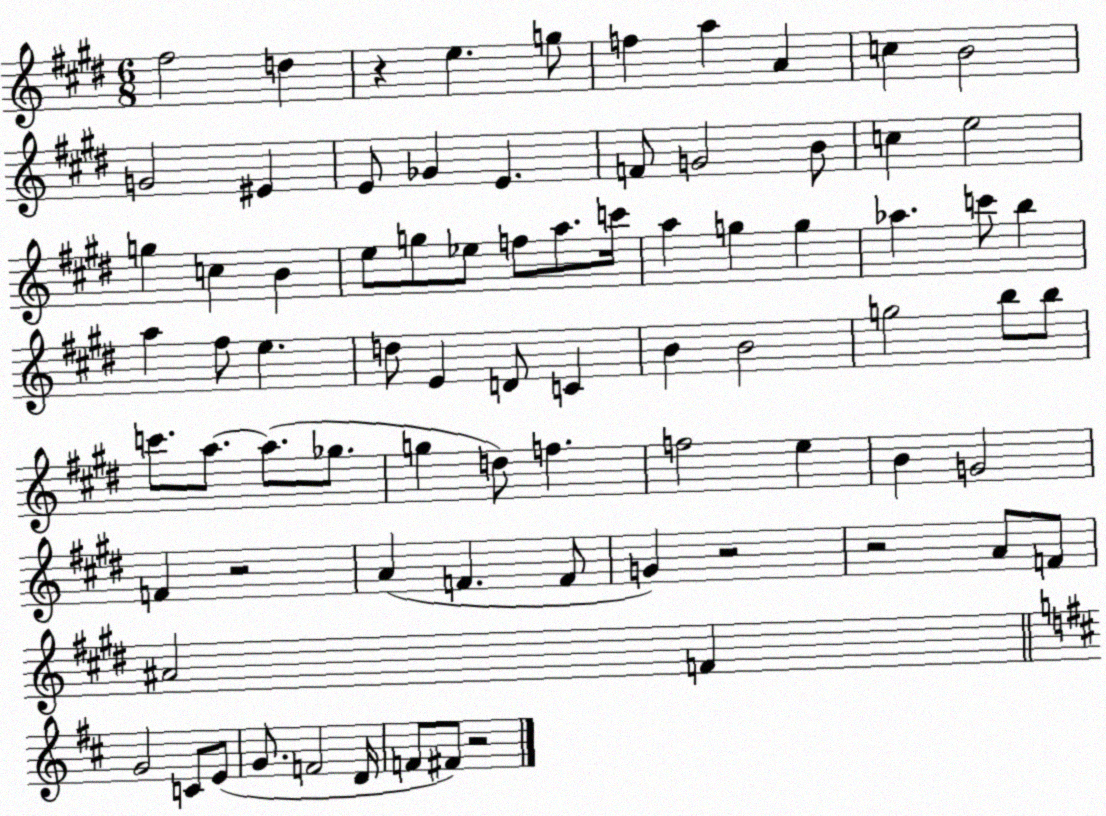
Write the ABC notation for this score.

X:1
T:
M:6/8
L:1/8
K:E
f4 =d2 | z2 e3 =g | =f2 a2 A2 | =c2 B4 |
=G4 ^E2 | E _G2 E3 | =F =G4 B | =c2 e4 |
=g2 =c2 B2 | e =g _e =f a3/2 =c'/2 | a2 =g2 =g2 | _a3 =c' b2 |
a2 f e3 | =d E2 =D =C2 | B2 B4 | =g4 b b |
=c'3/2 a3/2- (a3/2 _g3/2 | =g2 =d) =f3 | =f4 e2 | B2 =G4 |
=F2 z4 | (A2 =F3 =F | =G2) z4 | z4 A =F |
^A4 =F2 ||
K:Bm
G4 =C (E | G3/2 =F4 D/2 | =F ^F) z4 |]